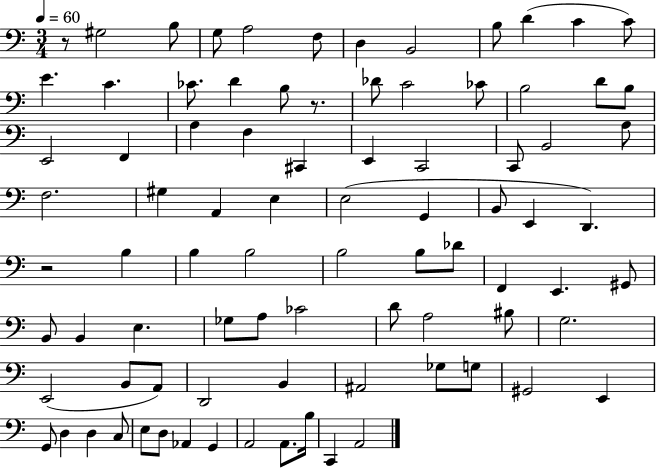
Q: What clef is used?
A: bass